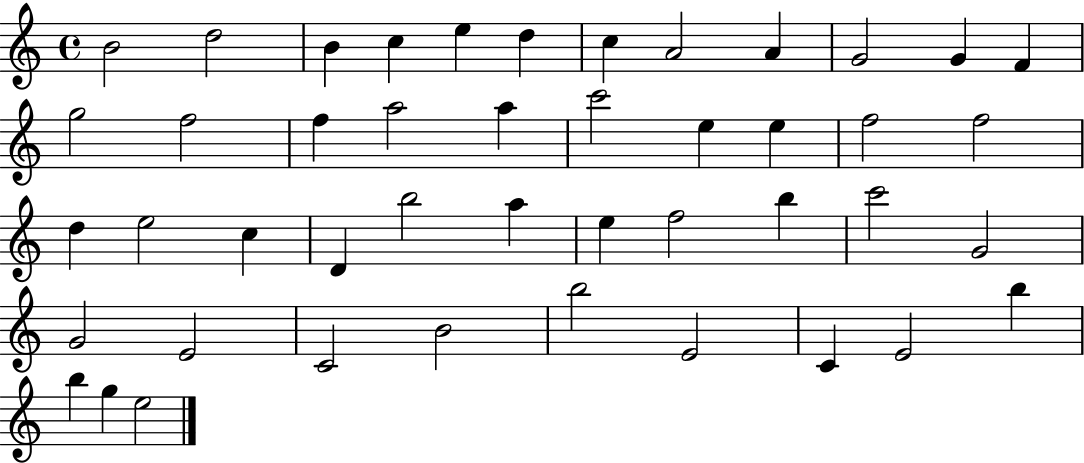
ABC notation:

X:1
T:
M:C
L:1/8
K:C
B4 d4 | B2 c2 e2 d2 | c2 A4 A2 | G4 G2 F2 |
g4 f4 | f2 a4 a2 | c'4 e2 e2 | f4 f4 |
d2 e4 c2 | D2 b4 a2 | e2 f4 b2 | c'4 G4 |
G4 E4 | C4 B4 | b4 E4 | C2 E4 b2 |
b2 g2 e4 |]